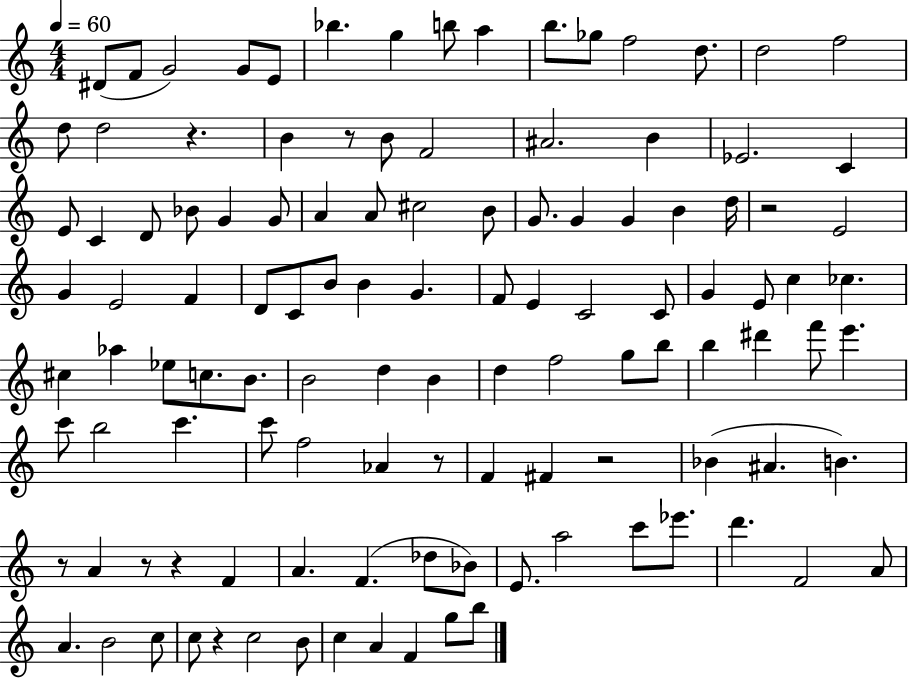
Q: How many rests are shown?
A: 9